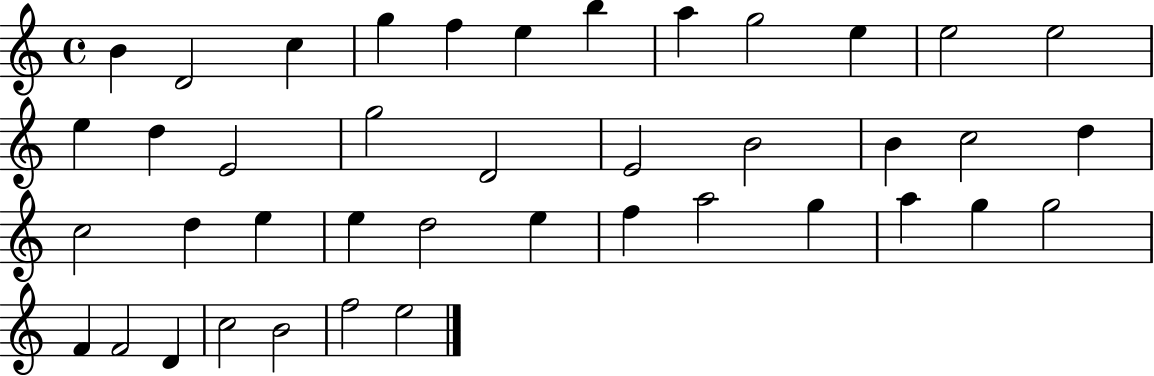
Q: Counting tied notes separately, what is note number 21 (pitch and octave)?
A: C5